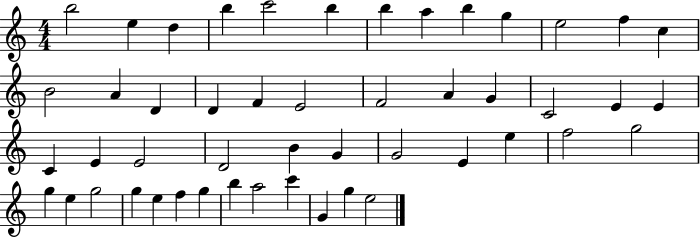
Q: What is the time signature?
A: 4/4